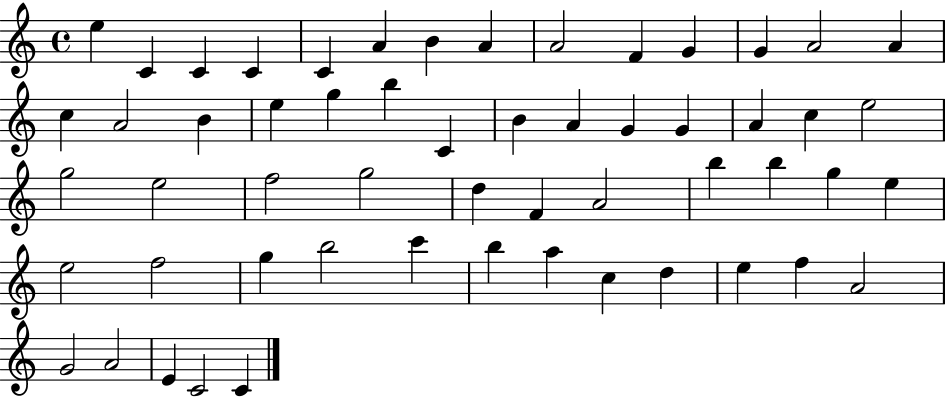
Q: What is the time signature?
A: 4/4